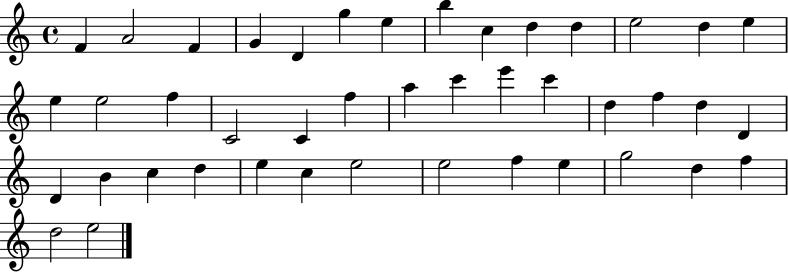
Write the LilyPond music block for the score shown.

{
  \clef treble
  \time 4/4
  \defaultTimeSignature
  \key c \major
  f'4 a'2 f'4 | g'4 d'4 g''4 e''4 | b''4 c''4 d''4 d''4 | e''2 d''4 e''4 | \break e''4 e''2 f''4 | c'2 c'4 f''4 | a''4 c'''4 e'''4 c'''4 | d''4 f''4 d''4 d'4 | \break d'4 b'4 c''4 d''4 | e''4 c''4 e''2 | e''2 f''4 e''4 | g''2 d''4 f''4 | \break d''2 e''2 | \bar "|."
}